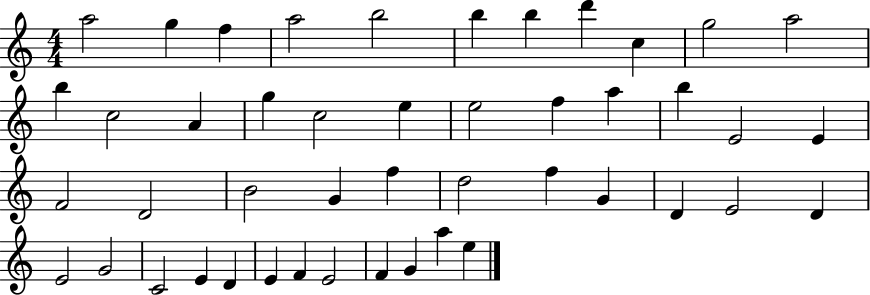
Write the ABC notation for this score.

X:1
T:
M:4/4
L:1/8
K:C
a4 g2 f2 | a4 b4 | b2 b2 d'2 c2 | g4 a4 |
b2 c4 A2 | g2 c4 e2 | e4 f2 a2 | b2 E4 E2 |
F4 D4 | B4 G2 f2 | d4 f2 G2 | D2 E4 D2 |
E4 G4 | C4 E2 D2 | E2 F2 E4 | F2 G2 a2 e2 |]